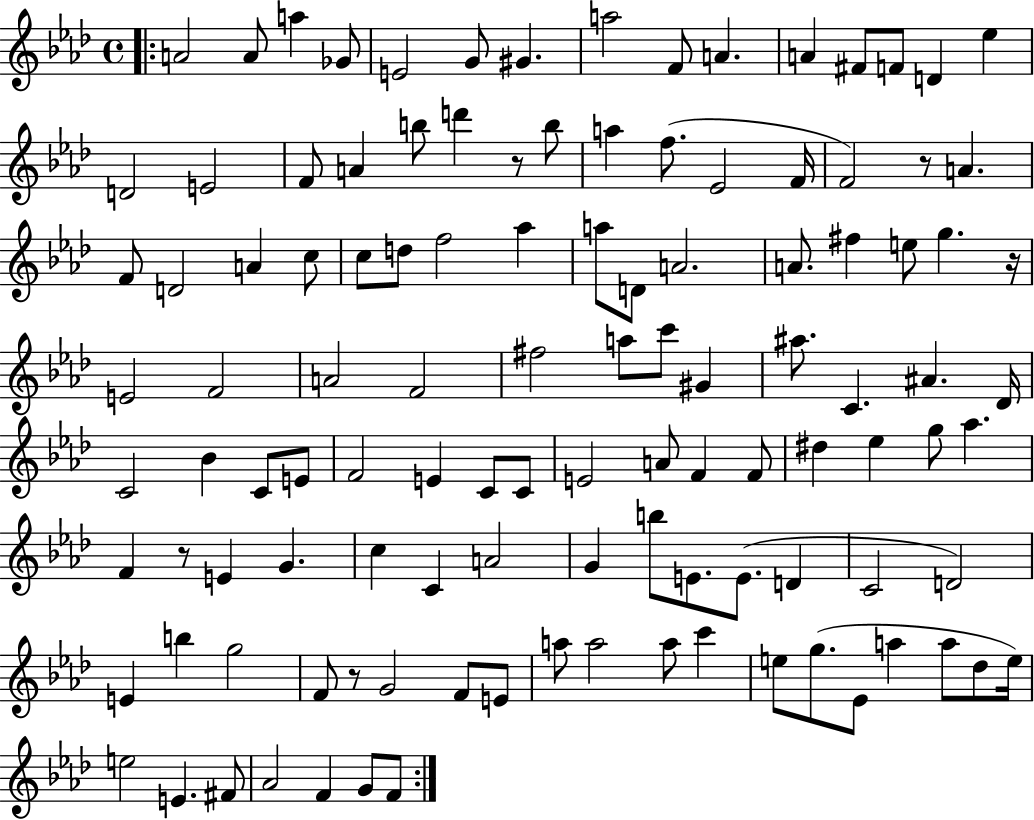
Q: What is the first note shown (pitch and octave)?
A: A4